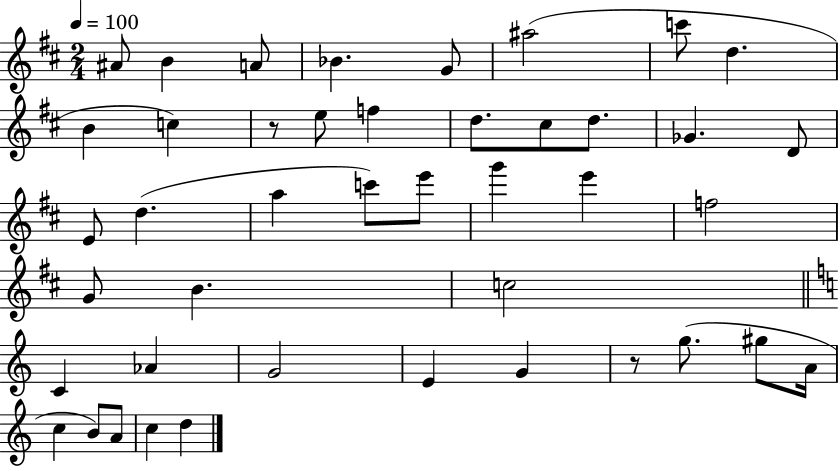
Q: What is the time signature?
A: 2/4